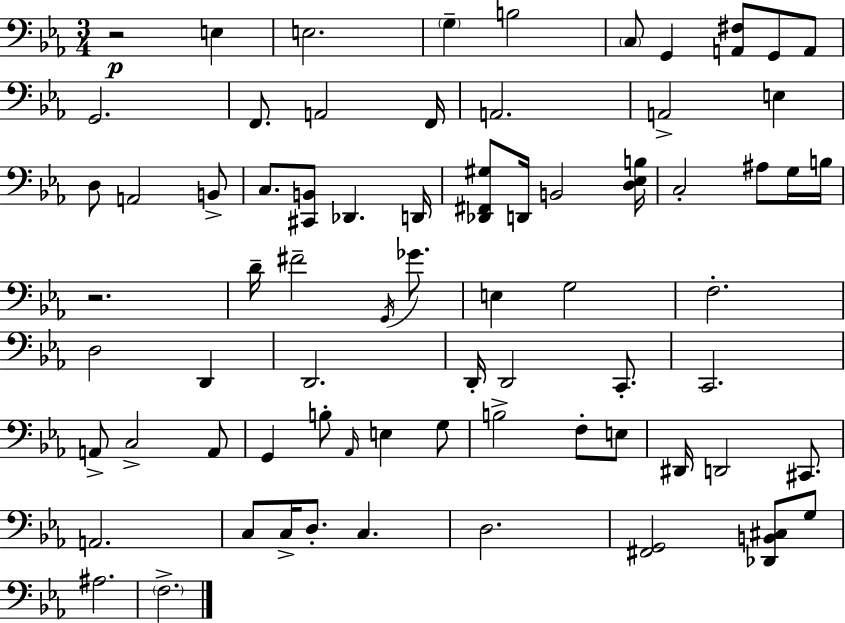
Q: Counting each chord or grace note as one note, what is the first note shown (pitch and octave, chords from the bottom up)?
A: E3